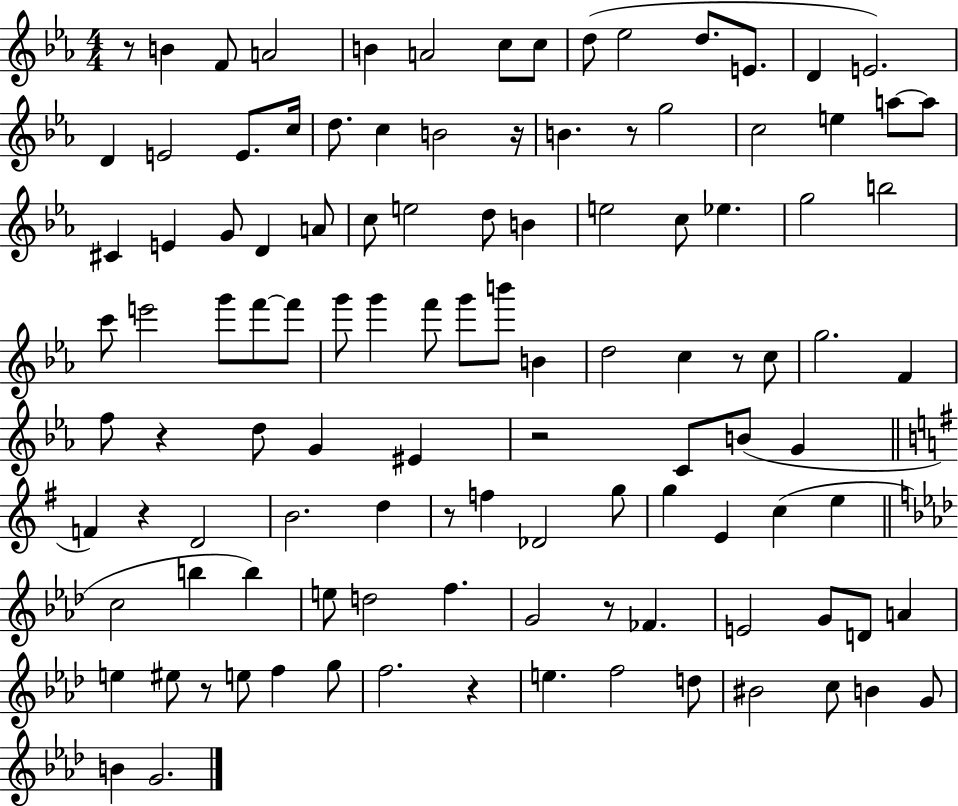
{
  \clef treble
  \numericTimeSignature
  \time 4/4
  \key ees \major
  r8 b'4 f'8 a'2 | b'4 a'2 c''8 c''8 | d''8( ees''2 d''8. e'8. | d'4 e'2.) | \break d'4 e'2 e'8. c''16 | d''8. c''4 b'2 r16 | b'4. r8 g''2 | c''2 e''4 a''8~ a''8 | \break cis'4 e'4 g'8 d'4 a'8 | c''8 e''2 d''8 b'4 | e''2 c''8 ees''4. | g''2 b''2 | \break c'''8 e'''2 g'''8 f'''8~ f'''8 | g'''8 g'''4 f'''8 g'''8 b'''8 b'4 | d''2 c''4 r8 c''8 | g''2. f'4 | \break f''8 r4 d''8 g'4 eis'4 | r2 c'8 b'8( g'4 | \bar "||" \break \key g \major f'4) r4 d'2 | b'2. d''4 | r8 f''4 des'2 g''8 | g''4 e'4 c''4( e''4 | \break \bar "||" \break \key aes \major c''2 b''4 b''4) | e''8 d''2 f''4. | g'2 r8 fes'4. | e'2 g'8 d'8 a'4 | \break e''4 eis''8 r8 e''8 f''4 g''8 | f''2. r4 | e''4. f''2 d''8 | bis'2 c''8 b'4 g'8 | \break b'4 g'2. | \bar "|."
}